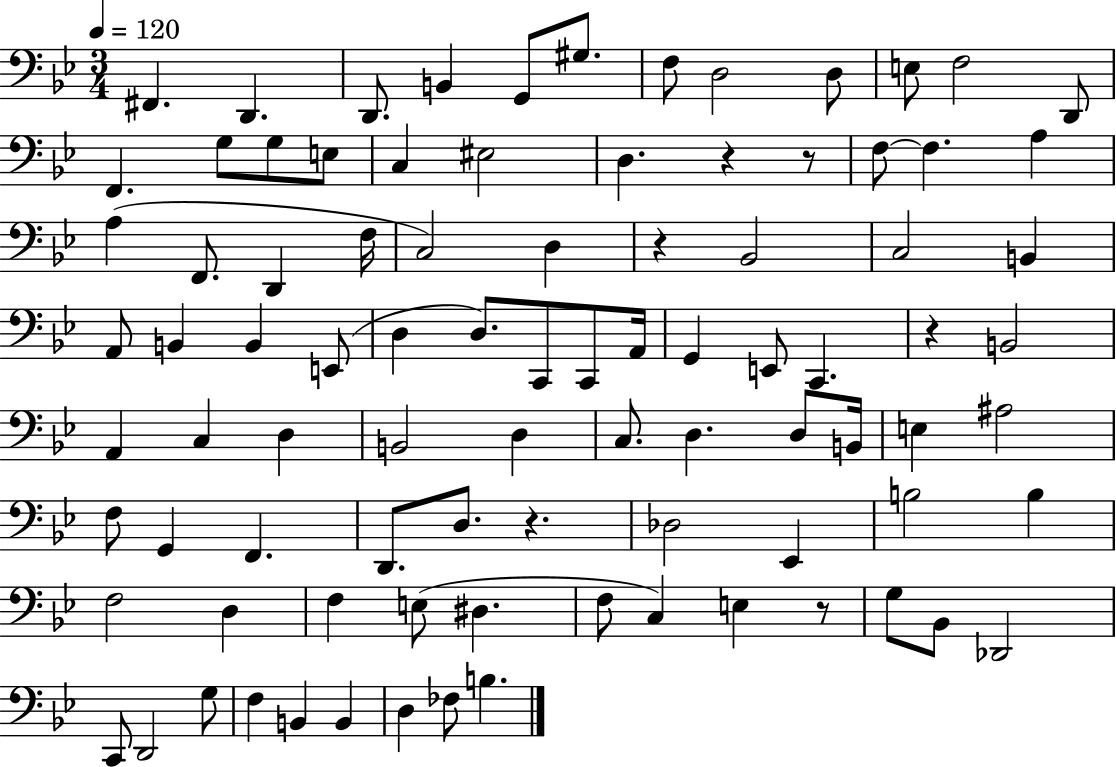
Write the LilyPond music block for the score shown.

{
  \clef bass
  \numericTimeSignature
  \time 3/4
  \key bes \major
  \tempo 4 = 120
  fis,4. d,4. | d,8. b,4 g,8 gis8. | f8 d2 d8 | e8 f2 d,8 | \break f,4. g8 g8 e8 | c4 eis2 | d4. r4 r8 | f8~ f4. a4 | \break a4( f,8. d,4 f16 | c2) d4 | r4 bes,2 | c2 b,4 | \break a,8 b,4 b,4 e,8( | d4 d8.) c,8 c,8 a,16 | g,4 e,8 c,4. | r4 b,2 | \break a,4 c4 d4 | b,2 d4 | c8. d4. d8 b,16 | e4 ais2 | \break f8 g,4 f,4. | d,8. d8. r4. | des2 ees,4 | b2 b4 | \break f2 d4 | f4 e8( dis4. | f8 c4) e4 r8 | g8 bes,8 des,2 | \break c,8 d,2 g8 | f4 b,4 b,4 | d4 fes8 b4. | \bar "|."
}